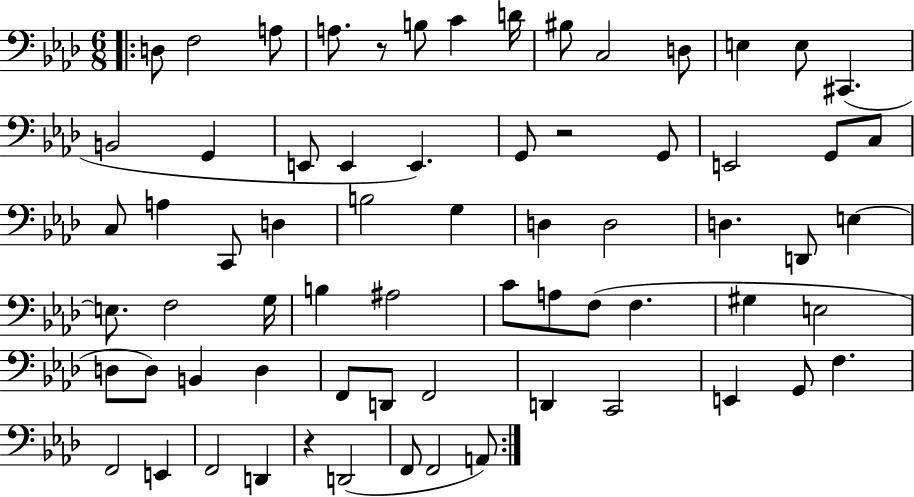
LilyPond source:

{
  \clef bass
  \numericTimeSignature
  \time 6/8
  \key aes \major
  \repeat volta 2 { \bar ".|:" d8 f2 a8 | a8. r8 b8 c'4 d'16 | bis8 c2 d8 | e4 e8 cis,4.( | \break b,2 g,4 | e,8 e,4 e,4.) | g,8 r2 g,8 | e,2 g,8 c8 | \break c8 a4 c,8 d4 | b2 g4 | d4 d2 | d4. d,8 e4~ | \break e8. f2 g16 | b4 ais2 | c'8 a8 f8( f4. | gis4 e2 | \break d8 d8) b,4 d4 | f,8 d,8 f,2 | d,4 c,2 | e,4 g,8 f4. | \break f,2 e,4 | f,2 d,4 | r4 d,2( | f,8 f,2 a,8) | \break }
}